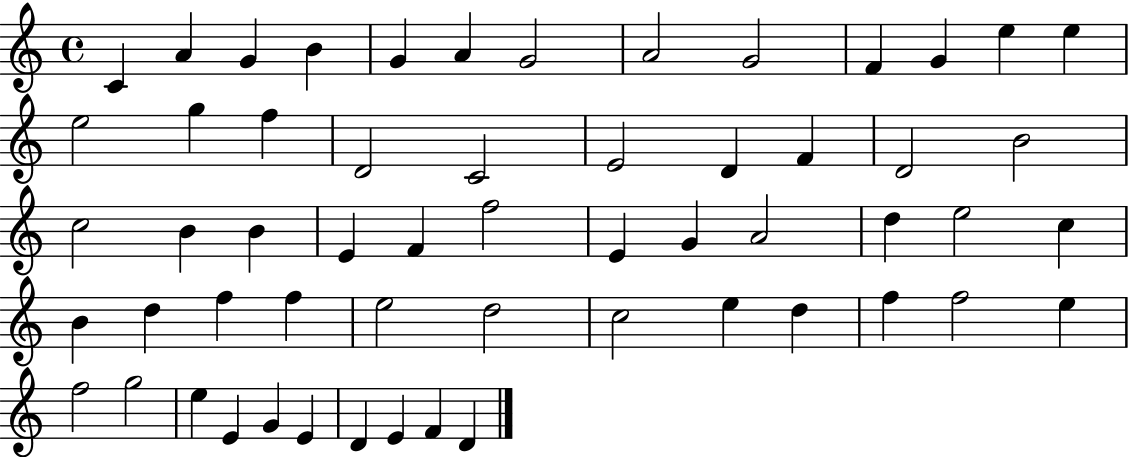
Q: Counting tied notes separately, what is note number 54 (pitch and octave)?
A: D4